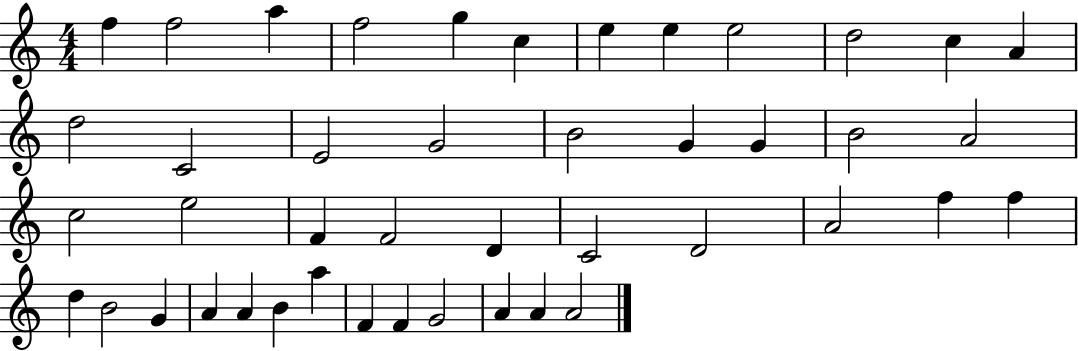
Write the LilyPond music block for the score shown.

{
  \clef treble
  \numericTimeSignature
  \time 4/4
  \key c \major
  f''4 f''2 a''4 | f''2 g''4 c''4 | e''4 e''4 e''2 | d''2 c''4 a'4 | \break d''2 c'2 | e'2 g'2 | b'2 g'4 g'4 | b'2 a'2 | \break c''2 e''2 | f'4 f'2 d'4 | c'2 d'2 | a'2 f''4 f''4 | \break d''4 b'2 g'4 | a'4 a'4 b'4 a''4 | f'4 f'4 g'2 | a'4 a'4 a'2 | \break \bar "|."
}